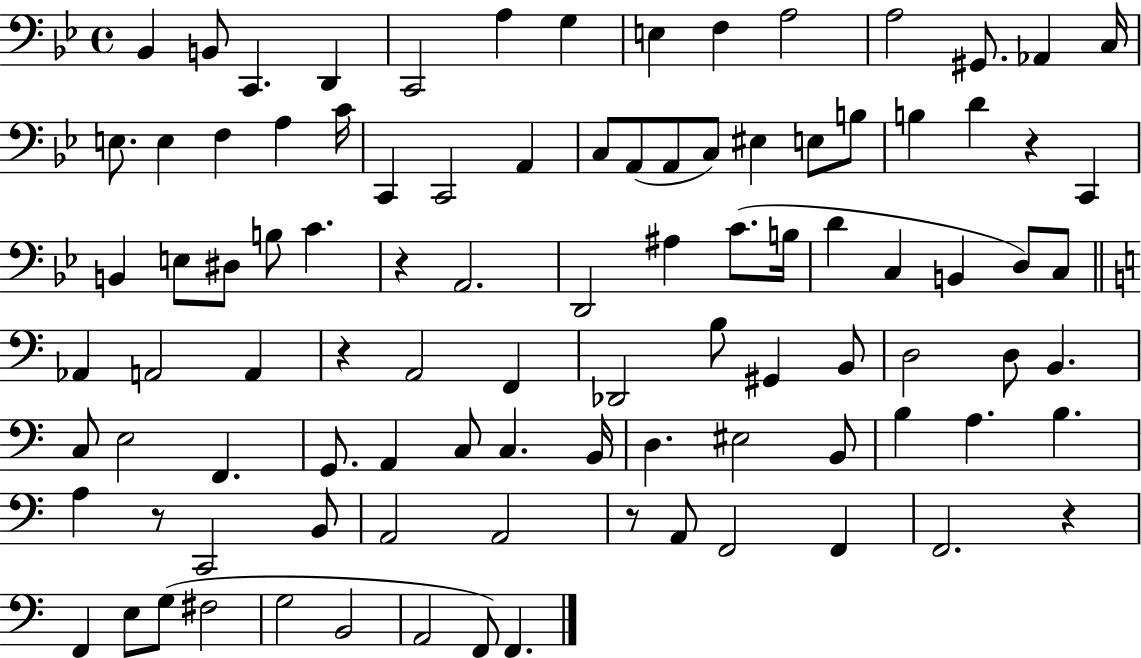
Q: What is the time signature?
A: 4/4